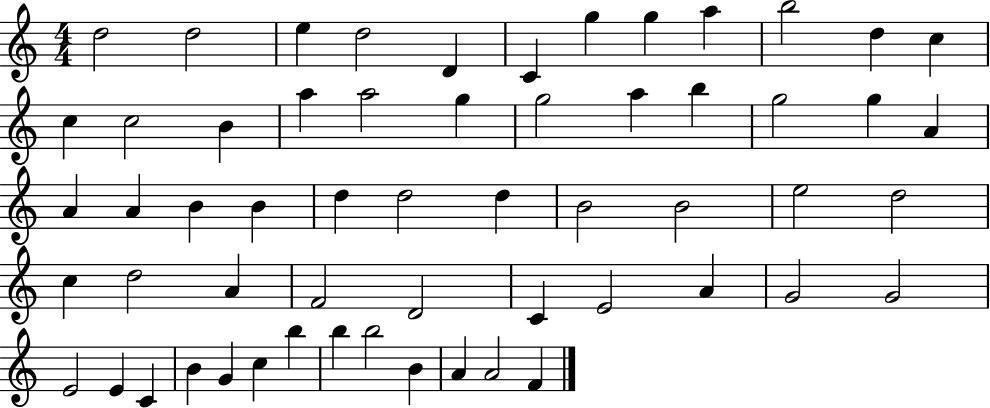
{
  \clef treble
  \numericTimeSignature
  \time 4/4
  \key c \major
  d''2 d''2 | e''4 d''2 d'4 | c'4 g''4 g''4 a''4 | b''2 d''4 c''4 | \break c''4 c''2 b'4 | a''4 a''2 g''4 | g''2 a''4 b''4 | g''2 g''4 a'4 | \break a'4 a'4 b'4 b'4 | d''4 d''2 d''4 | b'2 b'2 | e''2 d''2 | \break c''4 d''2 a'4 | f'2 d'2 | c'4 e'2 a'4 | g'2 g'2 | \break e'2 e'4 c'4 | b'4 g'4 c''4 b''4 | b''4 b''2 b'4 | a'4 a'2 f'4 | \break \bar "|."
}